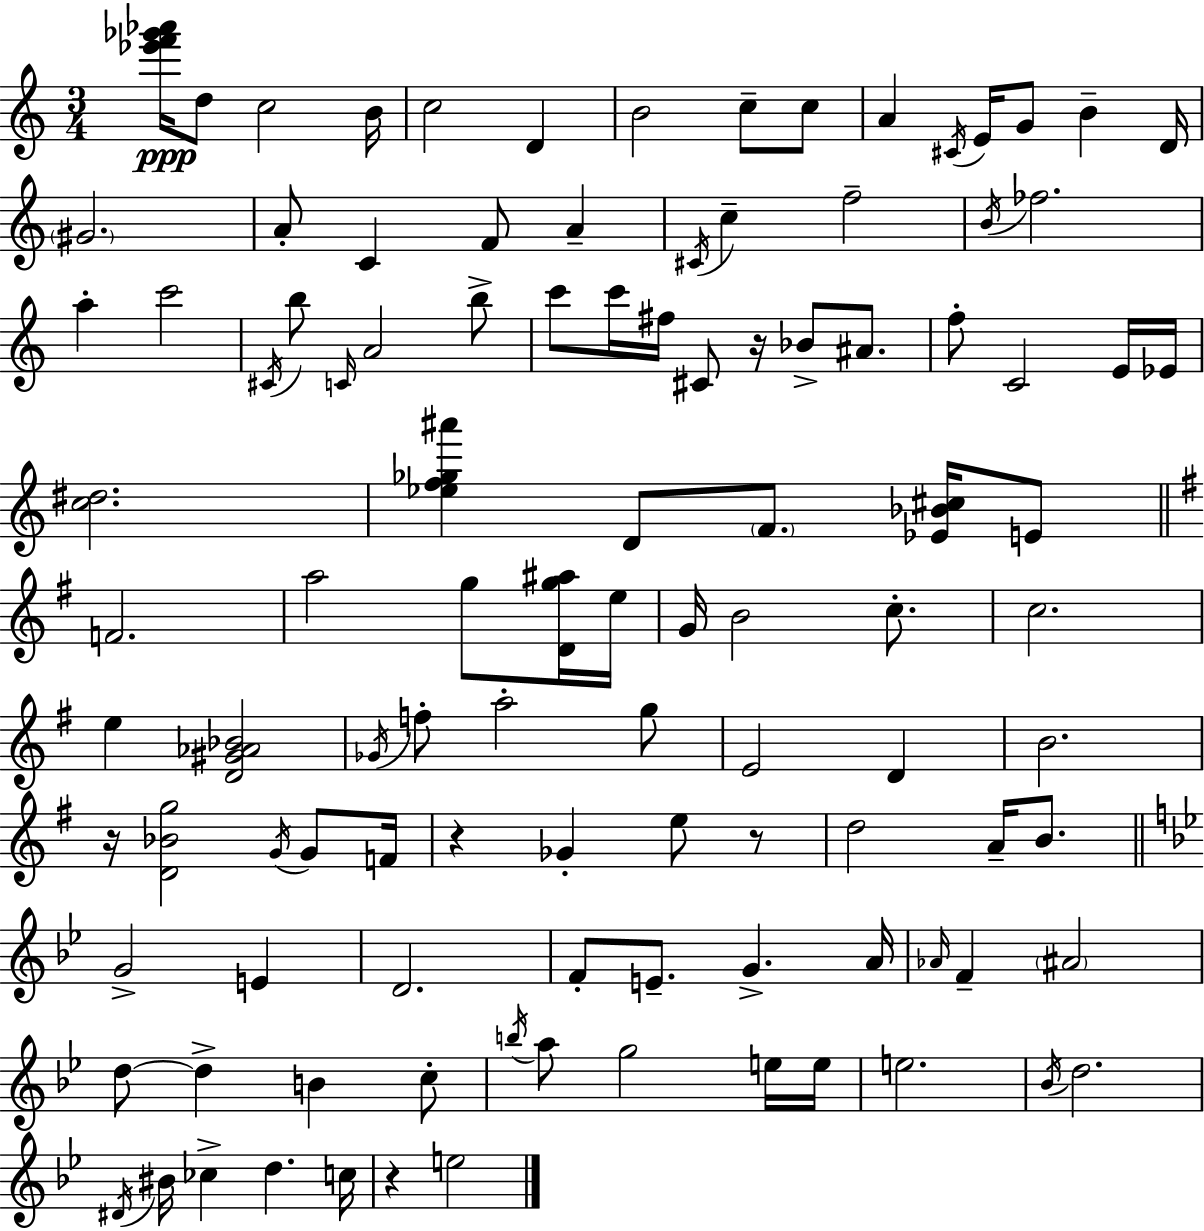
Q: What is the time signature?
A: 3/4